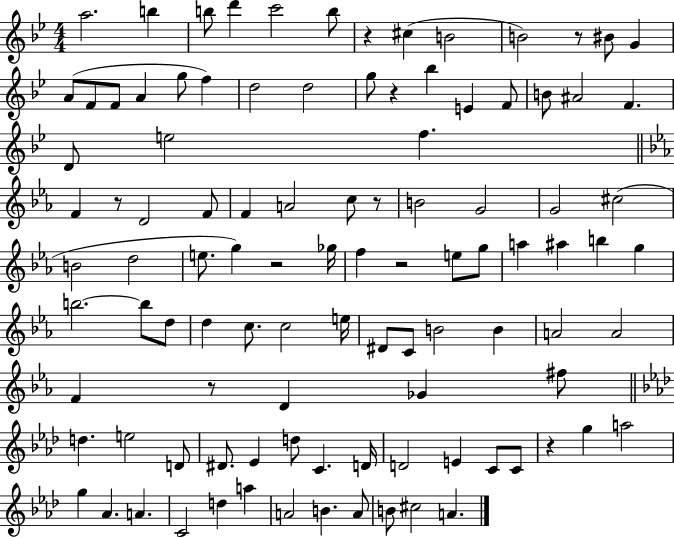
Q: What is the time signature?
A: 4/4